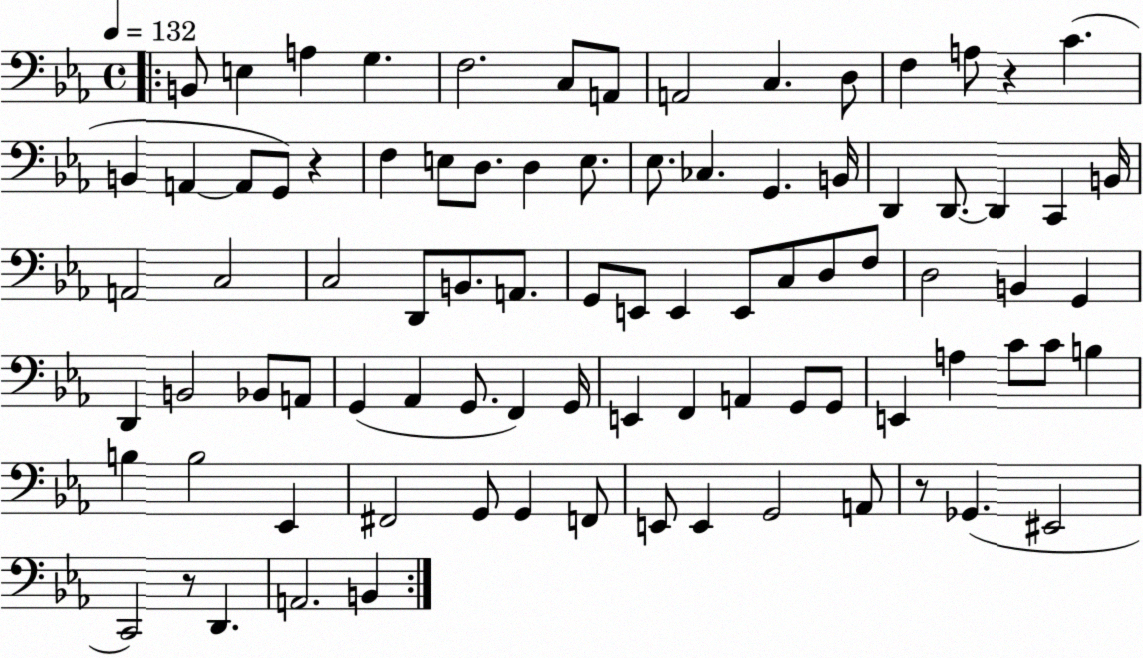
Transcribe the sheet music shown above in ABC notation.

X:1
T:
M:C
L:1/8
Q:1/4=132
K:Eb clef=bass
|: =B,, =E,2 =A,2 G,3 | F,6 C, =A,, | =A,,4 C,3 D, | F,2 =A, z2 (C3 |
=B,,2 =A,,2- =A,, G,,) z2 | F,2 =E, D,3/2 D,2 =E,3/2 | E,3/2 _C,3 G,,3 =B,,/2 | D,,2 D,,3/2- D,,2 C,,2 =B,,/2 |
=A,,4 C,4 | C,4 D,, =B,,3/2 =A,,3/2 | G,, =E,, =E,,2 =E,, C, D, F, | D,4 =B,,2 G,,2 |
D,,2 =B,,4 _B,, =A,, | (G,,2 A,,2 G,,3/2 F,,2) G,,/2 | =E,,2 F,,2 =A,,2 G,, G,, | =E,,2 =A,2 C C =B,2 |
=B,2 =B,4 E,,2 | ^F,,4 G,, G,,2 =F,, | =E,, =E,,2 G,,4 =A,, | z (_G,,3 ^E,,4 |
C,,4) z D,,3 | =A,,6 =B,,2 :|